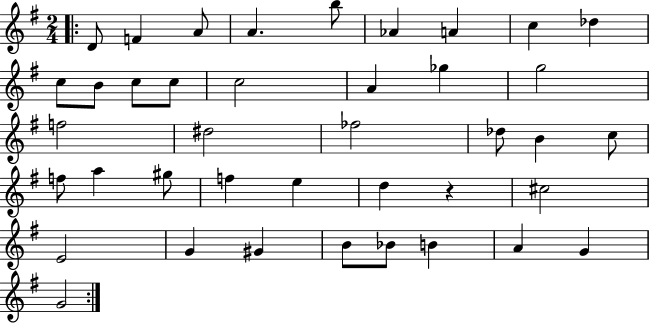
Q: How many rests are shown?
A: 1